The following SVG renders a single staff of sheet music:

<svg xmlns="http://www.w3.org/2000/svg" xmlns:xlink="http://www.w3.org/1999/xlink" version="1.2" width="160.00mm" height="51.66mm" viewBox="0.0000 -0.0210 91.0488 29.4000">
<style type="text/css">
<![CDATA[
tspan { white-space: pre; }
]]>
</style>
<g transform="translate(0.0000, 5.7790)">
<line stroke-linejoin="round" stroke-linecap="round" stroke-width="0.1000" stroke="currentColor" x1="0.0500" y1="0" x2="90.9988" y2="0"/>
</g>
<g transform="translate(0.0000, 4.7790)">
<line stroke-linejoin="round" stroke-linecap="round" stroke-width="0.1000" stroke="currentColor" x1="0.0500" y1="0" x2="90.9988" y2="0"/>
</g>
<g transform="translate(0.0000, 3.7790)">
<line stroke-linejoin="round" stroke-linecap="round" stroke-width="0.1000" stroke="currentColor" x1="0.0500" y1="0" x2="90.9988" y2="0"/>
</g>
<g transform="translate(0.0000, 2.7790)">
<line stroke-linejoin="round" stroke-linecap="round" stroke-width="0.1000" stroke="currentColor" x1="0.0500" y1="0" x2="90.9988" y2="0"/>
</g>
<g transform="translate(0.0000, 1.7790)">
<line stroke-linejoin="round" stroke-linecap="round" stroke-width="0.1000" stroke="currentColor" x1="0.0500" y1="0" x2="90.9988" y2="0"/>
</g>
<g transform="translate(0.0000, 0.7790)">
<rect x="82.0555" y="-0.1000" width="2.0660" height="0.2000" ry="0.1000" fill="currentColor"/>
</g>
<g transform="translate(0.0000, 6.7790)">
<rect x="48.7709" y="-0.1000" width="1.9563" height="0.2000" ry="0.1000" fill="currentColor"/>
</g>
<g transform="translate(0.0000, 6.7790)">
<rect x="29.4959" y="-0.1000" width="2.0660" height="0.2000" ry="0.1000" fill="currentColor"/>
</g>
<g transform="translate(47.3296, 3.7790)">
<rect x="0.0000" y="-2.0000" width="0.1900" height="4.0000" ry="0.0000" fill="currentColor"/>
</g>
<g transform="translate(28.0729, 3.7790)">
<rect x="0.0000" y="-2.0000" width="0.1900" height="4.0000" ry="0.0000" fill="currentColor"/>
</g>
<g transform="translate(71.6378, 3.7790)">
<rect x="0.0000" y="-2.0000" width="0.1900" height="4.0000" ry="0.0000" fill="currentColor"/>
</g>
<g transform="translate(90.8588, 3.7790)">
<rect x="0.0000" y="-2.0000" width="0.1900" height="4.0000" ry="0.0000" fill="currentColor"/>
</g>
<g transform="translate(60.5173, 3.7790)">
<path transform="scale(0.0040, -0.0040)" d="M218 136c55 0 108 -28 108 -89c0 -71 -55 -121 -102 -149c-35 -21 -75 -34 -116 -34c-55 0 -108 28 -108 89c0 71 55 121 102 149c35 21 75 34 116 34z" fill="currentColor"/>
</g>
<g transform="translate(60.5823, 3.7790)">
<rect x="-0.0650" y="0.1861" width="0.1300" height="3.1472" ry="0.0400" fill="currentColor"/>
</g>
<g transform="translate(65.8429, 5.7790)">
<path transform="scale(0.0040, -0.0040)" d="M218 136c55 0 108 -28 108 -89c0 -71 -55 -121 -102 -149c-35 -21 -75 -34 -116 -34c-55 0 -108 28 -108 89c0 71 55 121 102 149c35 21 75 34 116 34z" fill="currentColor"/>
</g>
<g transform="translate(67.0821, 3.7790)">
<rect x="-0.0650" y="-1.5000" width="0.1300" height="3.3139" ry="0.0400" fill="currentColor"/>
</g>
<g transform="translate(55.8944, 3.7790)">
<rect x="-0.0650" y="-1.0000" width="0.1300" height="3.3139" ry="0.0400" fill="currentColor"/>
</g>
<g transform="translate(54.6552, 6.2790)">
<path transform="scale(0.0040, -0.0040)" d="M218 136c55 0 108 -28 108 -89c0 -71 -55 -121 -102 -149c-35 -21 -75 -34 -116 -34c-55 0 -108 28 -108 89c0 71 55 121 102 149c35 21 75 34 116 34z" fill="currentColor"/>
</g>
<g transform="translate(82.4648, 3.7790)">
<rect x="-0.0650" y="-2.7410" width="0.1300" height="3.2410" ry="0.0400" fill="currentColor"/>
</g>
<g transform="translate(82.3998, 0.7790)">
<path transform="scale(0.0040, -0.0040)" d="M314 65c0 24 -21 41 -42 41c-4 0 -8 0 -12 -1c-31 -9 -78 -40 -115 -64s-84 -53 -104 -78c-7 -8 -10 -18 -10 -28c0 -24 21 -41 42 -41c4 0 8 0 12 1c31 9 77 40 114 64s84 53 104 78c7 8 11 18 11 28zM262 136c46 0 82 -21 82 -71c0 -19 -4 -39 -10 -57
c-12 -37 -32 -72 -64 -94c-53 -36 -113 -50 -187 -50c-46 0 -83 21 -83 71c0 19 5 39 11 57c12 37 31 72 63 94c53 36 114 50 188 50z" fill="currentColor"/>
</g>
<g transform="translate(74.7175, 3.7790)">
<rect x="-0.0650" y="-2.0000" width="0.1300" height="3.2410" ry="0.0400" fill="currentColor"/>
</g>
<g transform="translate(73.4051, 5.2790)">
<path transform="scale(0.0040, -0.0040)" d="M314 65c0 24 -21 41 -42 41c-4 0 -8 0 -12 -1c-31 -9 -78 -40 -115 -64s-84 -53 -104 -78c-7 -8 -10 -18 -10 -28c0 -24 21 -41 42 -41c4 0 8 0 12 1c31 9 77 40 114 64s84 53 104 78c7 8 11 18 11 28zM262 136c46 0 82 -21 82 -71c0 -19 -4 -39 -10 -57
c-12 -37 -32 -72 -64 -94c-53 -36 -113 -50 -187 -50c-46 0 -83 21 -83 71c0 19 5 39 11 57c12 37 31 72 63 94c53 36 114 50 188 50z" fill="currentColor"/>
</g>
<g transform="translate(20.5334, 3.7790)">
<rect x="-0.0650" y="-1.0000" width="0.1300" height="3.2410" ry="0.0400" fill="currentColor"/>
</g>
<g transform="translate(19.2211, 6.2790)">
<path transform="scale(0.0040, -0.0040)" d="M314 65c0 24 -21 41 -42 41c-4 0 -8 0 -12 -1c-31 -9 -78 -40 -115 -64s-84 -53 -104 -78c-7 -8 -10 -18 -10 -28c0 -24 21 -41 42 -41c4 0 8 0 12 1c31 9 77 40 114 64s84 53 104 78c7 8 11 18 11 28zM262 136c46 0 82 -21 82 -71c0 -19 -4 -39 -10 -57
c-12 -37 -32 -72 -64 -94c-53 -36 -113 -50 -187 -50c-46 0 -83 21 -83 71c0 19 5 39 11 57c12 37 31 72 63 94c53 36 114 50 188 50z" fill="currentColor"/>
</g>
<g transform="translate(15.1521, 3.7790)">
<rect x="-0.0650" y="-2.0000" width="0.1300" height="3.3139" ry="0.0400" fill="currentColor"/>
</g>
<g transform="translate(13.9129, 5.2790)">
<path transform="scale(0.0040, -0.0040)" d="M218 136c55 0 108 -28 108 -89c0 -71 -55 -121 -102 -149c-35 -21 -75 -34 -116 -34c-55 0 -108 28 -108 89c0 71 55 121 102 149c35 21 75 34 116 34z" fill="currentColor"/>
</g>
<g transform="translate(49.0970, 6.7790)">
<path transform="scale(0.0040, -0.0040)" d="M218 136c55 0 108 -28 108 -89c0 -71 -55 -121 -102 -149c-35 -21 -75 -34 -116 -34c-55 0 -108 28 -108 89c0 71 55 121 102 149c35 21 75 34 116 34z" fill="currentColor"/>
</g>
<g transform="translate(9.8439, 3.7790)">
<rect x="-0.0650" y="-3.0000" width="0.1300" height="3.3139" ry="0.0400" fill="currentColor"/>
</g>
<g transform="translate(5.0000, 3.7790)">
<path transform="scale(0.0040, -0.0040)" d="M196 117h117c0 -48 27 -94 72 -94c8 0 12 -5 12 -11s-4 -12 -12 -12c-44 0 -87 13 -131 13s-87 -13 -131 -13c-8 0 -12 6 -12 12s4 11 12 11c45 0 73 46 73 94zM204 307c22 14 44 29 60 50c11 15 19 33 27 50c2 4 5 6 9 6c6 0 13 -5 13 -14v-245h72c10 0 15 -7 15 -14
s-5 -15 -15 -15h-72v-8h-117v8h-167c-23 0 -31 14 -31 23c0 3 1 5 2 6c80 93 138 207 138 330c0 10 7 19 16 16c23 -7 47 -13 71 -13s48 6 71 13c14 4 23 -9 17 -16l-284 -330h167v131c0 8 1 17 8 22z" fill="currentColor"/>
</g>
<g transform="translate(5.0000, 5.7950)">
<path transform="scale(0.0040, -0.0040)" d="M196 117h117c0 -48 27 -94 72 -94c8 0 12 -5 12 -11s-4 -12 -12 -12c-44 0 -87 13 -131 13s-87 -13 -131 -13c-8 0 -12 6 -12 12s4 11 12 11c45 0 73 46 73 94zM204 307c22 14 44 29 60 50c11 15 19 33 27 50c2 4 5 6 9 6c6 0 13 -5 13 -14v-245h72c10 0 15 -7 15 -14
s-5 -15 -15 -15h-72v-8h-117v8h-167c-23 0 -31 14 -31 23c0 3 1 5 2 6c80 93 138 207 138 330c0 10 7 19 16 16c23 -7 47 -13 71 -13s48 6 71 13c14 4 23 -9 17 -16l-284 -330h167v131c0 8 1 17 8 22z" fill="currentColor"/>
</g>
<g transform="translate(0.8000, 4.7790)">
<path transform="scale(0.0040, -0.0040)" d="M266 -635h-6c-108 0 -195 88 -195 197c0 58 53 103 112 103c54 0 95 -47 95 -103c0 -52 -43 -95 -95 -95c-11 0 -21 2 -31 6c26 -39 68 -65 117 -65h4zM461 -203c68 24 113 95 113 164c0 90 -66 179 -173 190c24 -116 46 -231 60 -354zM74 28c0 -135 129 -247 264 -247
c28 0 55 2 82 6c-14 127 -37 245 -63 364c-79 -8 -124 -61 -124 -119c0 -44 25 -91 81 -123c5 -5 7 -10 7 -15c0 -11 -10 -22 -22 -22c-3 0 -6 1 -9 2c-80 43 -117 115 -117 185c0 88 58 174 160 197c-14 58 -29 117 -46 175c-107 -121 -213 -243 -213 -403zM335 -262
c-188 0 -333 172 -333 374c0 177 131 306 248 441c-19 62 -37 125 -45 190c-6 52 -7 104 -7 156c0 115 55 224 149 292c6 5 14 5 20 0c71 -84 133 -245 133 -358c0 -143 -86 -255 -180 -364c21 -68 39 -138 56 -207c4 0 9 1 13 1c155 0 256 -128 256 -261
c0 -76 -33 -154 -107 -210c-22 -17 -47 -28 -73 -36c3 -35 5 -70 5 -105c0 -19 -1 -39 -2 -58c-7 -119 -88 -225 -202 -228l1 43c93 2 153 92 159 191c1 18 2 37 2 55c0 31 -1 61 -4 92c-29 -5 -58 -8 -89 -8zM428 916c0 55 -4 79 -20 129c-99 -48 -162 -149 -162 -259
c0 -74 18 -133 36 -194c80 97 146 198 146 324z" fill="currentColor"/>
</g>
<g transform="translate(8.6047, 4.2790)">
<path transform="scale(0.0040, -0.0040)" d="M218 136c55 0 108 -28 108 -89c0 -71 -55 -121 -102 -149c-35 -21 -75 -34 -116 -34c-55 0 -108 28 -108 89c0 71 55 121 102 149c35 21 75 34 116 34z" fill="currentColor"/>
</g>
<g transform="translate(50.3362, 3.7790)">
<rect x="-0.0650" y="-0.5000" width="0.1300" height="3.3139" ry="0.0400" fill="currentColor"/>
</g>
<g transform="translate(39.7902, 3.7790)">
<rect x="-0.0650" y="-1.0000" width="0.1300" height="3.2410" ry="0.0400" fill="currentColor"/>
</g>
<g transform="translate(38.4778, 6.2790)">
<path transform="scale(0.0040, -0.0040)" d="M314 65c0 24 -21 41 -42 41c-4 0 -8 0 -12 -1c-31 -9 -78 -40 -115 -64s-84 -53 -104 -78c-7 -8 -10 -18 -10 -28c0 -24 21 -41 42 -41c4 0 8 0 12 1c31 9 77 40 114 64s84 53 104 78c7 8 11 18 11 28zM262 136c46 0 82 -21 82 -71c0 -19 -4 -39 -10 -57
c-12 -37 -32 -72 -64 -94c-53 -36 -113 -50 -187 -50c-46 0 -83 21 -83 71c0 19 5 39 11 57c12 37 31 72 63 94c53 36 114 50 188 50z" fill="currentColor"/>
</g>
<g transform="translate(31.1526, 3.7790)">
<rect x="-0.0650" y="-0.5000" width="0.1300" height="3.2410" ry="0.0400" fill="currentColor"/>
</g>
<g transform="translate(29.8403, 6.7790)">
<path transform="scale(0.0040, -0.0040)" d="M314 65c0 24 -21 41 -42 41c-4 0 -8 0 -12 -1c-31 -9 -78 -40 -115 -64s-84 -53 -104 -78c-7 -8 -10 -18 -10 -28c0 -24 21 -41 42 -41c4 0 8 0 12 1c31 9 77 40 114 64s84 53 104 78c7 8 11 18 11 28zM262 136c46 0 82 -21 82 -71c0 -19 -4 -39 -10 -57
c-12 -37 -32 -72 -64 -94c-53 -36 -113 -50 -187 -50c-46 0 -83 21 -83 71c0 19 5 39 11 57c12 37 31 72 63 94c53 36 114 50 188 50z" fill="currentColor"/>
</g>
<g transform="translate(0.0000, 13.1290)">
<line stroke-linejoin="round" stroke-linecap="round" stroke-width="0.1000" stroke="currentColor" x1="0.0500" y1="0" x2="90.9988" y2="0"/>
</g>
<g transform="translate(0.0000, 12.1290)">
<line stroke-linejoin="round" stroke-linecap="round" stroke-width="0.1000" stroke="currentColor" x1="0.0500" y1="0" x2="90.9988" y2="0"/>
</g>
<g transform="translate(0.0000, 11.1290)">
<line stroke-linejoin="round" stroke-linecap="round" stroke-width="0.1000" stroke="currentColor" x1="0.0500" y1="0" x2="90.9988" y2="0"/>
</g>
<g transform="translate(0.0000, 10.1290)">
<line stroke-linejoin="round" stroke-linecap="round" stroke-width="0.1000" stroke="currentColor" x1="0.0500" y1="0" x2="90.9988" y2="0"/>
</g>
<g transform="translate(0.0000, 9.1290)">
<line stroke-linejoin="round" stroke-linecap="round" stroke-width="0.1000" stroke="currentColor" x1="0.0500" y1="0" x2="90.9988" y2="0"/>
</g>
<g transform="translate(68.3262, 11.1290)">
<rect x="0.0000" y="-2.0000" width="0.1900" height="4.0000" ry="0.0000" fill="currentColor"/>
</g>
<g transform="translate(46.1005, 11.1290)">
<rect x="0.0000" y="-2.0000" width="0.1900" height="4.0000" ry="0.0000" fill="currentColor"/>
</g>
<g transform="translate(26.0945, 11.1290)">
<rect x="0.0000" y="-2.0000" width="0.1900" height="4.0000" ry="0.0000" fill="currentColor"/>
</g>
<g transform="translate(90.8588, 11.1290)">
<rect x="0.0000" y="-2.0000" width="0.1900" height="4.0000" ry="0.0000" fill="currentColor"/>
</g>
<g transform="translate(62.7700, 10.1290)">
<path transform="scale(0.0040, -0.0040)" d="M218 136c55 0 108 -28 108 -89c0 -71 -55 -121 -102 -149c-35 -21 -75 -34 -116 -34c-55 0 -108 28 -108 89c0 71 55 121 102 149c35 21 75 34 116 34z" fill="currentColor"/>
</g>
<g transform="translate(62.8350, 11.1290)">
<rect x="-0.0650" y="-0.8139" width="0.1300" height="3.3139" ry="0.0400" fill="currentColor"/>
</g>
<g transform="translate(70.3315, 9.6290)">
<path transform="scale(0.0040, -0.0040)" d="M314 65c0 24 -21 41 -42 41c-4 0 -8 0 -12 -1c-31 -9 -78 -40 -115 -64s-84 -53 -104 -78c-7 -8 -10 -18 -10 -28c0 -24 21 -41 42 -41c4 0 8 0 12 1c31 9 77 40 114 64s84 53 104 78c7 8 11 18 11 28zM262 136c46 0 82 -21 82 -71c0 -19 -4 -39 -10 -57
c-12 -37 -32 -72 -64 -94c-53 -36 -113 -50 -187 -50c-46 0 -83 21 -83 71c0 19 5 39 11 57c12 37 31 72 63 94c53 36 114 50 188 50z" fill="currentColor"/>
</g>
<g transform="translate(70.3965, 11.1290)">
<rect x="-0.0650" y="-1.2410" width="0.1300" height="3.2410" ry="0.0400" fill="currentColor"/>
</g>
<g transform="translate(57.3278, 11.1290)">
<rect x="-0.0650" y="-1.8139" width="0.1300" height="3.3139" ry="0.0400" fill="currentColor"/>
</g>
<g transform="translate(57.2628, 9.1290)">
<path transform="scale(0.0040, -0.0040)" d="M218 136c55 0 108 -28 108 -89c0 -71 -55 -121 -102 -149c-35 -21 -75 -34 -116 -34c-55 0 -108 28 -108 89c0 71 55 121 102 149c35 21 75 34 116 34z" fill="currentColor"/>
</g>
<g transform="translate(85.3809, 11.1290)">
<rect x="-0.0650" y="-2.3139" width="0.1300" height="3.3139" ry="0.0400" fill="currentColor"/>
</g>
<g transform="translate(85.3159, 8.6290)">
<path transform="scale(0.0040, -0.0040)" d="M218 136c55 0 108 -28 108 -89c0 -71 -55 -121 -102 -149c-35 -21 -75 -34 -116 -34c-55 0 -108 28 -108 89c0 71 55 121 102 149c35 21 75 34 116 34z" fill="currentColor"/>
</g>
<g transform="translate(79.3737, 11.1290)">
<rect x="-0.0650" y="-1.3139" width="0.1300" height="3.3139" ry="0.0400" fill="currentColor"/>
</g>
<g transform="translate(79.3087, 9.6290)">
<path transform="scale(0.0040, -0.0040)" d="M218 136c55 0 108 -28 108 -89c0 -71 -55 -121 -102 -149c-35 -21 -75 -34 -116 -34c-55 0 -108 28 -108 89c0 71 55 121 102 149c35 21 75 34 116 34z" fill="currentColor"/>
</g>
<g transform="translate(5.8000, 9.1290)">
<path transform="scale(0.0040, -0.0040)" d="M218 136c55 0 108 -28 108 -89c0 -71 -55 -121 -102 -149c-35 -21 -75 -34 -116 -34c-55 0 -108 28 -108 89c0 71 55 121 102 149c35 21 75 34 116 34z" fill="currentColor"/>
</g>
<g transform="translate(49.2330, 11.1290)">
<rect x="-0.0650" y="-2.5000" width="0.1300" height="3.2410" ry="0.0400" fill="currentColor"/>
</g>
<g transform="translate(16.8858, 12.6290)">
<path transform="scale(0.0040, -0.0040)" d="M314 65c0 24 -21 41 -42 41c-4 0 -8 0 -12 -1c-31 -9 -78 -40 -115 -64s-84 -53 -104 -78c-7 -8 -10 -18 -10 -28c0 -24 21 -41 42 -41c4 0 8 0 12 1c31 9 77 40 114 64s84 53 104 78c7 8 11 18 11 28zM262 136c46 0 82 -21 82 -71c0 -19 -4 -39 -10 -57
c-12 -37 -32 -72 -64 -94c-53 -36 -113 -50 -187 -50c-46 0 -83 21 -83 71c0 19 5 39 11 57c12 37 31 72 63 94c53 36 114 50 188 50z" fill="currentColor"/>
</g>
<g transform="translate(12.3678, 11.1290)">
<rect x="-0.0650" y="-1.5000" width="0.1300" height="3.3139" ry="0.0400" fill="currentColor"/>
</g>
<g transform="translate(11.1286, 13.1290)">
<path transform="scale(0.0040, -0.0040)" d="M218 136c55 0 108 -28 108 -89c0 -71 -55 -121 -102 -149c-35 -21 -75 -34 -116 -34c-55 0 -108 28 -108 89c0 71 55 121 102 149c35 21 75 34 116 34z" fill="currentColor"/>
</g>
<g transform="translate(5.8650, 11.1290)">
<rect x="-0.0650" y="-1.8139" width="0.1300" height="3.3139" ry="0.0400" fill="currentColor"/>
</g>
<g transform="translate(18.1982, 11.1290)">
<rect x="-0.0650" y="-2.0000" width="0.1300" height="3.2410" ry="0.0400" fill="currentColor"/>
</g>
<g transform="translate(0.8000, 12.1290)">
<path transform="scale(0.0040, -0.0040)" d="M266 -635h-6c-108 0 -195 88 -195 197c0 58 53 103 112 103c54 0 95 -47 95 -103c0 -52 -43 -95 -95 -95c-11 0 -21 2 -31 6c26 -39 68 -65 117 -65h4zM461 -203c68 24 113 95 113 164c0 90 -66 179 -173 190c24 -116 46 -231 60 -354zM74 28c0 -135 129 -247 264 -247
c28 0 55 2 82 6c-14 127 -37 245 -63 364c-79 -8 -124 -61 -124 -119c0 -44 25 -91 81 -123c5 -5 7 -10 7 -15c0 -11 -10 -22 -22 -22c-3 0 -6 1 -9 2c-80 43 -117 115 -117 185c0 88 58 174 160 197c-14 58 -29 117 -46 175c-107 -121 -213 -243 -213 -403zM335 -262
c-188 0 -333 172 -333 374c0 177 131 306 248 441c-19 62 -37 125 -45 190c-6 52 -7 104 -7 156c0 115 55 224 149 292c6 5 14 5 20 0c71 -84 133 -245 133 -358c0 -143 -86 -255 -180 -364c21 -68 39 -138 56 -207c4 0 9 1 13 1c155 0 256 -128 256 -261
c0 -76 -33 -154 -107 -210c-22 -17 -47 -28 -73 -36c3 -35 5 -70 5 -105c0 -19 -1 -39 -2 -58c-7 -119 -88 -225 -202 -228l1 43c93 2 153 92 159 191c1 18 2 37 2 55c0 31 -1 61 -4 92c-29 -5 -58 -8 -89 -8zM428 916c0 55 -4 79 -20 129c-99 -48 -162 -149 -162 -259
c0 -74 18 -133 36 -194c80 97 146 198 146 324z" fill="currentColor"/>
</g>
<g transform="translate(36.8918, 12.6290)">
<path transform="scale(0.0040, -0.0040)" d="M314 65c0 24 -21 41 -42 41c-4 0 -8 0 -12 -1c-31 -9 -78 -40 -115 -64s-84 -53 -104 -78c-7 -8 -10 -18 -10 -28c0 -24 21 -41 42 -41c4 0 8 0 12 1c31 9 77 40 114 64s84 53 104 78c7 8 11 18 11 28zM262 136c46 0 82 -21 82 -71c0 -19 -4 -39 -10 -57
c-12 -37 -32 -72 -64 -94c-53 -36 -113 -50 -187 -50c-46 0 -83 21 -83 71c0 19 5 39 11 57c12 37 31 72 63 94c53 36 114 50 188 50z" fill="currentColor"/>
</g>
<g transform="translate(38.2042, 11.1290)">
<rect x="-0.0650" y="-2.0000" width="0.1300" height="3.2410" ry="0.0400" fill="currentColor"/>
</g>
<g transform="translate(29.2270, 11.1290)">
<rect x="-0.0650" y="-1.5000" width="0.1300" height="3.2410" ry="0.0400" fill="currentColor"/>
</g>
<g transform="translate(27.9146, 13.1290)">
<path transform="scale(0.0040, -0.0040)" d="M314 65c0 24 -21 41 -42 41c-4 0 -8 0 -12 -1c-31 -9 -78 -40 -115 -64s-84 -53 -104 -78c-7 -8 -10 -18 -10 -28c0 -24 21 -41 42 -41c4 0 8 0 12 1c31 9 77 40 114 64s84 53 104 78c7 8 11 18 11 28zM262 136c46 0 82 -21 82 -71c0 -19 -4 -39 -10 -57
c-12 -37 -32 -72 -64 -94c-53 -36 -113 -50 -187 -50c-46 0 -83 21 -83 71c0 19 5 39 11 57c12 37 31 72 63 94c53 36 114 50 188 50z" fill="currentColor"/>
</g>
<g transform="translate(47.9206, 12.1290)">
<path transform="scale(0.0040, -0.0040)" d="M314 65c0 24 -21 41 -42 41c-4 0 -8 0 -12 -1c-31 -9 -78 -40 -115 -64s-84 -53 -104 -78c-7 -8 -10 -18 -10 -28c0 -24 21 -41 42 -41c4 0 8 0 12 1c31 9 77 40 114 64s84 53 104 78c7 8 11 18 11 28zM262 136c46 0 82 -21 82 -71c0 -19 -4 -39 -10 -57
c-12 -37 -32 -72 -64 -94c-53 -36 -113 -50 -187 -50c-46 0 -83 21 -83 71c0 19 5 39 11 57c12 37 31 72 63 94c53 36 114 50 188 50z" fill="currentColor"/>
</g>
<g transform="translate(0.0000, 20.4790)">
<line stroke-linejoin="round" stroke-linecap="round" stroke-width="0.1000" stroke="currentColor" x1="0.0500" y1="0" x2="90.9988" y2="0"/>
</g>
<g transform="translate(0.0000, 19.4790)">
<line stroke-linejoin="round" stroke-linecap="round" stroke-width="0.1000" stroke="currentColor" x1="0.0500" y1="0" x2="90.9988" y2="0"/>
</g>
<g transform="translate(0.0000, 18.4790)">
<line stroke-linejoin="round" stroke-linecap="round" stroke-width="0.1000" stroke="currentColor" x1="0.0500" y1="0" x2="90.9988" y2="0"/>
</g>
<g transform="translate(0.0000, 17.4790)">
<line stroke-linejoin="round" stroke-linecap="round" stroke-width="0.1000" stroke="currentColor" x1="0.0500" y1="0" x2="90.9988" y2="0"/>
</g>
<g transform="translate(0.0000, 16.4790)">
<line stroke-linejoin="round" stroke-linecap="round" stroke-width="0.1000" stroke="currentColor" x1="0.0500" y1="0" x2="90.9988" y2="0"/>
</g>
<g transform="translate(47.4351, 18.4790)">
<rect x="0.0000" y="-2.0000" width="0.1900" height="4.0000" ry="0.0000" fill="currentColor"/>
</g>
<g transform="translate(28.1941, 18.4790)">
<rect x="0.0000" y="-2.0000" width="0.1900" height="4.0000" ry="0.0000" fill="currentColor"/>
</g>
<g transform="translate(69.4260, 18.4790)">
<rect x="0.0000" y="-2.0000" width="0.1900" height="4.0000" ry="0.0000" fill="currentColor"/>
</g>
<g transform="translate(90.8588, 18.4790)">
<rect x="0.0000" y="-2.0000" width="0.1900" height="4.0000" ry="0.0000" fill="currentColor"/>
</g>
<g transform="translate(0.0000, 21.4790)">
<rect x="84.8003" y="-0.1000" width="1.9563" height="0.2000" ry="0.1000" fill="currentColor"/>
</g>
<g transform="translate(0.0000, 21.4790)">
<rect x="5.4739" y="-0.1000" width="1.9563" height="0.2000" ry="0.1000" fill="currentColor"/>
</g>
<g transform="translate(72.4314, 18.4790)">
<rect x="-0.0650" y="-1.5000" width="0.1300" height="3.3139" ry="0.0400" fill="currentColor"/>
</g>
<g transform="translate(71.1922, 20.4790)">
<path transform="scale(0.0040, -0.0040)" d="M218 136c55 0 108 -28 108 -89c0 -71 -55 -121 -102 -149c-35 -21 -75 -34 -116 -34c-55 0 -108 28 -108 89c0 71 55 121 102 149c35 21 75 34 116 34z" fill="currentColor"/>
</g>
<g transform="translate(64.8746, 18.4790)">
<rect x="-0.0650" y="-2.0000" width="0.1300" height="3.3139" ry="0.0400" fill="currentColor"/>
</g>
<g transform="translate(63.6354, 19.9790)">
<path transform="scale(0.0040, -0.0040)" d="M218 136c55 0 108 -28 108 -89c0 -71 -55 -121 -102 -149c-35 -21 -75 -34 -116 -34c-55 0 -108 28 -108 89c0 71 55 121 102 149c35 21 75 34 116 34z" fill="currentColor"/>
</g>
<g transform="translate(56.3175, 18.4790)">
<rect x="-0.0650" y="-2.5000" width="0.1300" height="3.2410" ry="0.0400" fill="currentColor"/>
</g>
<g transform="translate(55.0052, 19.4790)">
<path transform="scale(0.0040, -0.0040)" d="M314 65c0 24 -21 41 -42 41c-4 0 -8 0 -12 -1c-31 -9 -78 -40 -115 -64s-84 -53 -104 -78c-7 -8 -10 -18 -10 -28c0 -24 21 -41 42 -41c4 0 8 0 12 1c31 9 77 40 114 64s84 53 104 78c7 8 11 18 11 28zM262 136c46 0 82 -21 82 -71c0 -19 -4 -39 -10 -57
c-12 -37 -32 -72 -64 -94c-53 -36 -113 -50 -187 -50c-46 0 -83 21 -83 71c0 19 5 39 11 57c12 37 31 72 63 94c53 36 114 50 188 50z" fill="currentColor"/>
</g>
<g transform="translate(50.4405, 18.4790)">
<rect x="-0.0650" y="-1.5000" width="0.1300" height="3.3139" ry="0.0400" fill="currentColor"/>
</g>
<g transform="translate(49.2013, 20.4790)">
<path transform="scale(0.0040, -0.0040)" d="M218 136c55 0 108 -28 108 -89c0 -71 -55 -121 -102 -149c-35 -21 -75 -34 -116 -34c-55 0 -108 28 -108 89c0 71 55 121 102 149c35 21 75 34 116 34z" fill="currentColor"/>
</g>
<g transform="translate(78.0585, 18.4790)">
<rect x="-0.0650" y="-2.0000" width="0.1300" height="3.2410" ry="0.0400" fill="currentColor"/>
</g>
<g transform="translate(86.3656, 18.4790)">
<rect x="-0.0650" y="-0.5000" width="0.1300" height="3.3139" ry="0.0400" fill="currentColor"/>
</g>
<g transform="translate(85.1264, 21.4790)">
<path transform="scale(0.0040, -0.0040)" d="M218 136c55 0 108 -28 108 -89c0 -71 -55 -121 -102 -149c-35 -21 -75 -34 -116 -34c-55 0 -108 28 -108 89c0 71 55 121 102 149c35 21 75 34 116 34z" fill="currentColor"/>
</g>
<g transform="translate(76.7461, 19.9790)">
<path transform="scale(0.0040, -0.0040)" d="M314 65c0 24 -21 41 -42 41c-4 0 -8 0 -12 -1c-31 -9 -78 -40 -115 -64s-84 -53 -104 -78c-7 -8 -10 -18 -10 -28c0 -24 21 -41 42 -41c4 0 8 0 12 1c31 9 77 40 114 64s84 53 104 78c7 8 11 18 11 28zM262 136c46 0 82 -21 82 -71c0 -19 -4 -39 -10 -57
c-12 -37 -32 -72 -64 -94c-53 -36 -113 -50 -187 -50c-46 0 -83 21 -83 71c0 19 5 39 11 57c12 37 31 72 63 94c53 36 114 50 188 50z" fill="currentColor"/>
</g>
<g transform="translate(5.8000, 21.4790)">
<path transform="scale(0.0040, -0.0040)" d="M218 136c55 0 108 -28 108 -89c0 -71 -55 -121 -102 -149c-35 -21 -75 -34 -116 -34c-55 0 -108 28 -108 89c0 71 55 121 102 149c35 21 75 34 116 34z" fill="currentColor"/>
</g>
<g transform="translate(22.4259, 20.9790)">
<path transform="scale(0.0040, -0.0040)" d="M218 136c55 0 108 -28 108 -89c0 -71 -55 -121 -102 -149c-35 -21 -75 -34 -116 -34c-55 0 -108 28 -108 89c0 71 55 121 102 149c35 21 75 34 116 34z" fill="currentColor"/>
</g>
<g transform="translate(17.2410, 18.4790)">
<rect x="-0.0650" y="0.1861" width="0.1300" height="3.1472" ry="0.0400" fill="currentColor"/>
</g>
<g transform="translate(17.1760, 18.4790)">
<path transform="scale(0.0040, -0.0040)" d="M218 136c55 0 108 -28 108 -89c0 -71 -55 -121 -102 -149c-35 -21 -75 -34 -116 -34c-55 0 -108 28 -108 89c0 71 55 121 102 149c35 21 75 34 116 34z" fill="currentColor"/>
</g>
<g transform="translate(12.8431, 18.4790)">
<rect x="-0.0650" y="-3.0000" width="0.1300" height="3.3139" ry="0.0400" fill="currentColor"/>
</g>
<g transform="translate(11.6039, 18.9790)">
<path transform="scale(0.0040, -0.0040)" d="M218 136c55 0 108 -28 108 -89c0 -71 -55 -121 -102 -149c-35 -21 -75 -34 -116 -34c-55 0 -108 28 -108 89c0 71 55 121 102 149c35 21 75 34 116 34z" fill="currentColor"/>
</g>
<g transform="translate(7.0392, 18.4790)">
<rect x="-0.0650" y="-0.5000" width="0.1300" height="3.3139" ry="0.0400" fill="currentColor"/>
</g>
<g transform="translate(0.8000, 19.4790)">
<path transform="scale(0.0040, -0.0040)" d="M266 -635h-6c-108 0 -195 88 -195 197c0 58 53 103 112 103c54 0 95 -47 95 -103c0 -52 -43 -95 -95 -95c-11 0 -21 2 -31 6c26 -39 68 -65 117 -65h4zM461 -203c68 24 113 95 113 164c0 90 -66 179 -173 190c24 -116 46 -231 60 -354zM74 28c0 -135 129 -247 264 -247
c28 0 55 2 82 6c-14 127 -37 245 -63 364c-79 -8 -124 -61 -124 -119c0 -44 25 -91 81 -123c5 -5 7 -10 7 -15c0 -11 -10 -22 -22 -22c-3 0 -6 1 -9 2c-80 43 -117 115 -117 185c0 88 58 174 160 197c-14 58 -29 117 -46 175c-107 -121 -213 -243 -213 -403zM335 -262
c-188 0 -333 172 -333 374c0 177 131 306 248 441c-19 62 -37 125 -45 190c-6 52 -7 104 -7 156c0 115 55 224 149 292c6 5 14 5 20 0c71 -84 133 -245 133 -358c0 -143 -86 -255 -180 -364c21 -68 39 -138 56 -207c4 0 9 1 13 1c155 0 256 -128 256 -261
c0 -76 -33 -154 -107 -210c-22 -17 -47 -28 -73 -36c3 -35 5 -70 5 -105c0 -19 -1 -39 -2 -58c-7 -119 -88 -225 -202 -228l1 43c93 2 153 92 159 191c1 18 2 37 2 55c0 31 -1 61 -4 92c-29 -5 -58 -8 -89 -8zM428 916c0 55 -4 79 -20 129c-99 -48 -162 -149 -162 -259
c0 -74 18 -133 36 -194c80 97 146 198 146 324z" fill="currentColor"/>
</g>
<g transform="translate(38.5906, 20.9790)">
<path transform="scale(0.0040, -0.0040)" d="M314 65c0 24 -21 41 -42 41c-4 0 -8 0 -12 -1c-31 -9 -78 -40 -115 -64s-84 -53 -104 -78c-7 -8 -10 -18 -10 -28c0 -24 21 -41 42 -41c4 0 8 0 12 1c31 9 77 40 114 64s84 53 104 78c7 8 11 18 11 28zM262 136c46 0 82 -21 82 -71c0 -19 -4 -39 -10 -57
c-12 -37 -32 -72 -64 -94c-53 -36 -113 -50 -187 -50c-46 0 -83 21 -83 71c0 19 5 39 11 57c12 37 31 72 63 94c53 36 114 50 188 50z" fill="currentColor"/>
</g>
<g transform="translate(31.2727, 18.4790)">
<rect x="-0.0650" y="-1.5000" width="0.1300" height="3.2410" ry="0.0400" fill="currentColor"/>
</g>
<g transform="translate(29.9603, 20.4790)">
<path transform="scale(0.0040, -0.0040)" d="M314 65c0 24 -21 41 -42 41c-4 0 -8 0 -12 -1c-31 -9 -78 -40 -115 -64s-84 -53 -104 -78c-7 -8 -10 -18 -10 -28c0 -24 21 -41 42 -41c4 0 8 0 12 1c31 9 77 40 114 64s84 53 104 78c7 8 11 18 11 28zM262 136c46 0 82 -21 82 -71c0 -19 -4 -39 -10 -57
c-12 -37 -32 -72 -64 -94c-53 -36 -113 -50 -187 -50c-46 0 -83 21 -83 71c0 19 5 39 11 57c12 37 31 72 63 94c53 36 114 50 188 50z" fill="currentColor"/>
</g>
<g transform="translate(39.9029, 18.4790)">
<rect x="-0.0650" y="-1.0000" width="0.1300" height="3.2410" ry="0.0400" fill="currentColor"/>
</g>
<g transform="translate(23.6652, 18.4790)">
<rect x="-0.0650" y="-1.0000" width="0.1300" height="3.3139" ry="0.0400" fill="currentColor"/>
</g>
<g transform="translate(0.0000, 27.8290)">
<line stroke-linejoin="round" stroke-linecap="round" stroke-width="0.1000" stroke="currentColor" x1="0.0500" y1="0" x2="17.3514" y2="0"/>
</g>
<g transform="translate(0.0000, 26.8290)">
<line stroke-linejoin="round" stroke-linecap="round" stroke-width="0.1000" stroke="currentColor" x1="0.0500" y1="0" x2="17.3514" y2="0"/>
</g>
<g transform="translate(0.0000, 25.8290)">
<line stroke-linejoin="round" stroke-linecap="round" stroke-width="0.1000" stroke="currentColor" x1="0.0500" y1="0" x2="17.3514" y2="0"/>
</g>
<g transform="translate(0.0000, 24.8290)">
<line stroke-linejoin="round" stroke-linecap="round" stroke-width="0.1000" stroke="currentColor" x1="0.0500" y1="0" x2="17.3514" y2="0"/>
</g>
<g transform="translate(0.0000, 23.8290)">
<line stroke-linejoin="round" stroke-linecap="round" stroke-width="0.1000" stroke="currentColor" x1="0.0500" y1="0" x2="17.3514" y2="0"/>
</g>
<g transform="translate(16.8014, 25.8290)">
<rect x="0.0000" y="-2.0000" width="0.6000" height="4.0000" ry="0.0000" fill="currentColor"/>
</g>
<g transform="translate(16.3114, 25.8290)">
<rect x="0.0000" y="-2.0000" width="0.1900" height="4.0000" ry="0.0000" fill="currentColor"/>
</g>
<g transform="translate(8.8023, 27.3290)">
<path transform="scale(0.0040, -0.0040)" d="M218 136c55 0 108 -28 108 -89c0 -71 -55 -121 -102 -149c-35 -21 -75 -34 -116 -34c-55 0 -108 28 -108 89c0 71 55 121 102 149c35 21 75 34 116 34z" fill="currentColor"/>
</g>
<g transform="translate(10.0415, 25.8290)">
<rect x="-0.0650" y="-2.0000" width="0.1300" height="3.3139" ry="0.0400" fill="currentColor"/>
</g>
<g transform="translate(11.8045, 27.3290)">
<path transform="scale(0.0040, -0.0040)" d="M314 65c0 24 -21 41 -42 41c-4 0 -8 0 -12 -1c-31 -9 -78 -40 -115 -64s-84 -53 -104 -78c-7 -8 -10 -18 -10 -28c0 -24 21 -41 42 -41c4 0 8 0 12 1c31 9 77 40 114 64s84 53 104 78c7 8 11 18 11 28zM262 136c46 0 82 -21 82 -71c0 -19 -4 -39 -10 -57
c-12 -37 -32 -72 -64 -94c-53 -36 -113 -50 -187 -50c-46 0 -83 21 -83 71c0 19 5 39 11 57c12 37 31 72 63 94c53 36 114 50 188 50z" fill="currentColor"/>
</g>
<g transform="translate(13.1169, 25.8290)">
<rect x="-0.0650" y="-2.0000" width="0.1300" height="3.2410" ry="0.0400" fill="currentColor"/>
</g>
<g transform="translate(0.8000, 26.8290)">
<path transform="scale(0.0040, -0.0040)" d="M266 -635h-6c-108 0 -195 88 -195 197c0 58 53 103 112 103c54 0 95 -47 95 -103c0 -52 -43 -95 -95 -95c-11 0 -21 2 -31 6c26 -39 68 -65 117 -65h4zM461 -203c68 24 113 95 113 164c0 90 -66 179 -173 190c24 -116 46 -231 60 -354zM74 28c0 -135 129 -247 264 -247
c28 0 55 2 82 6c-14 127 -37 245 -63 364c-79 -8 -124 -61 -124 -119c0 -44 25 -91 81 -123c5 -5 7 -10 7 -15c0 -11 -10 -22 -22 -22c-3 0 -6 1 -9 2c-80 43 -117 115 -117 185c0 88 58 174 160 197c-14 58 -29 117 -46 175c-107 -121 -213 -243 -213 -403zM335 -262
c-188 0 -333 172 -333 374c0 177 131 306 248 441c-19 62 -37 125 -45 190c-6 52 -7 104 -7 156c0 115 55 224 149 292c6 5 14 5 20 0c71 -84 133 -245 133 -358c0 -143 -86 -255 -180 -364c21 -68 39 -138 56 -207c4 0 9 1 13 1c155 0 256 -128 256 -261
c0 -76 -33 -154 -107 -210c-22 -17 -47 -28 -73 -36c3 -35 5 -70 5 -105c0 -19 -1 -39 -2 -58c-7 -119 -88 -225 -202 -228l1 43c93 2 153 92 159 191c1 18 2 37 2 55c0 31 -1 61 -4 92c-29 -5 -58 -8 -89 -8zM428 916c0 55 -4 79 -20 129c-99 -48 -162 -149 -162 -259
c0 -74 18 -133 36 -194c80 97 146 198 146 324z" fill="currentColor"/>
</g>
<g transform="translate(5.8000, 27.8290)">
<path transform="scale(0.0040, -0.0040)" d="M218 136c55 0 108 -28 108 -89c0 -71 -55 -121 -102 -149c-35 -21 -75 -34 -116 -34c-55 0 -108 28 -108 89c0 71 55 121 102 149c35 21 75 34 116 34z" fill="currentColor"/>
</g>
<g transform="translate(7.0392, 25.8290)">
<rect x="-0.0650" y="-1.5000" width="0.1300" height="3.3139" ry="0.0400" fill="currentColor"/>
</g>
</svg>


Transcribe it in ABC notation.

X:1
T:
M:4/4
L:1/8
K:C
A2 F2 D4 | C4 D4 | C2 D2 B2 E2 | F4 a4 |
f2 E2 F4 | E4 F4 | G4 f2 d2 | e4 e2 g2 |
C2 A2 B2 D2 | E4 D4 | E2 G4 F2 | E2 F4 C2 |
E2 F2 F4 |]